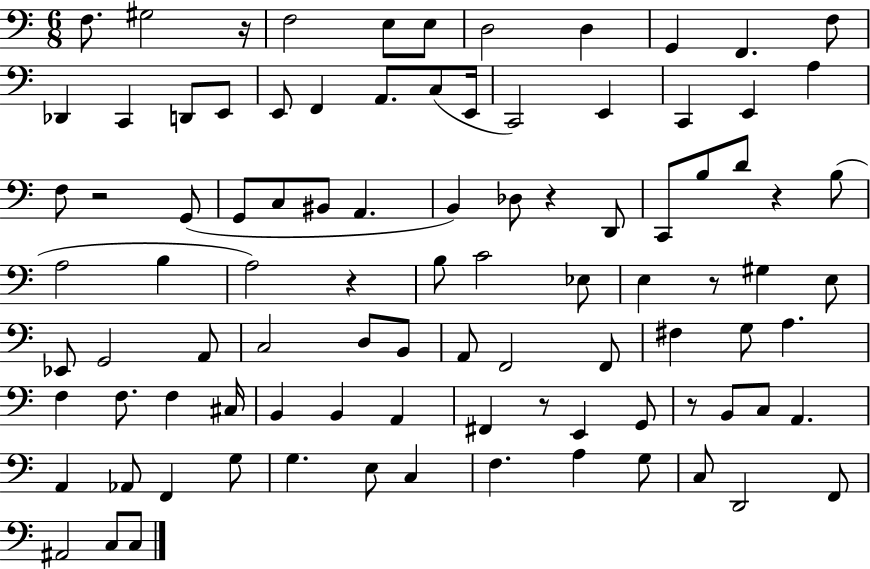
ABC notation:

X:1
T:
M:6/8
L:1/8
K:C clef=bass
F,3/2 ^G,4 z/2 | F,4 E, E, | D,4 D,2 | G,,2 F,,3 F, |
_D,,2 C,,2 =D,, E,, | E,, F,,2 A,,3/2 (C, E,,/2 | C,,4) E,,2 | C,,2 E,,2 A,2 |
F, z4 (G,, | G,, C, ^B,, A,,3 | B,,2) _D, z2 =D,, | C,, B, D z2 (B, |
A,4 B,2 | A,4) z2 | B, C4 _E, | E,2 z ^G,2 E, |
_E,, G,,4 A,, | C,4 D, B,, | A,, F,,4 F,, | ^F,2 G, A,3 |
F,2 F,3/2 F,2 ^C,/2 | B,,2 B,,2 A,,2 | ^F,,2 z E,,2 G,, | z B,, C, A,,3 |
A,,2 _A,, F,,2 G, | G,3 E, C,2 | F,3 A,2 G, | C, D,,4 F,, |
^A,,4 C, C, |]